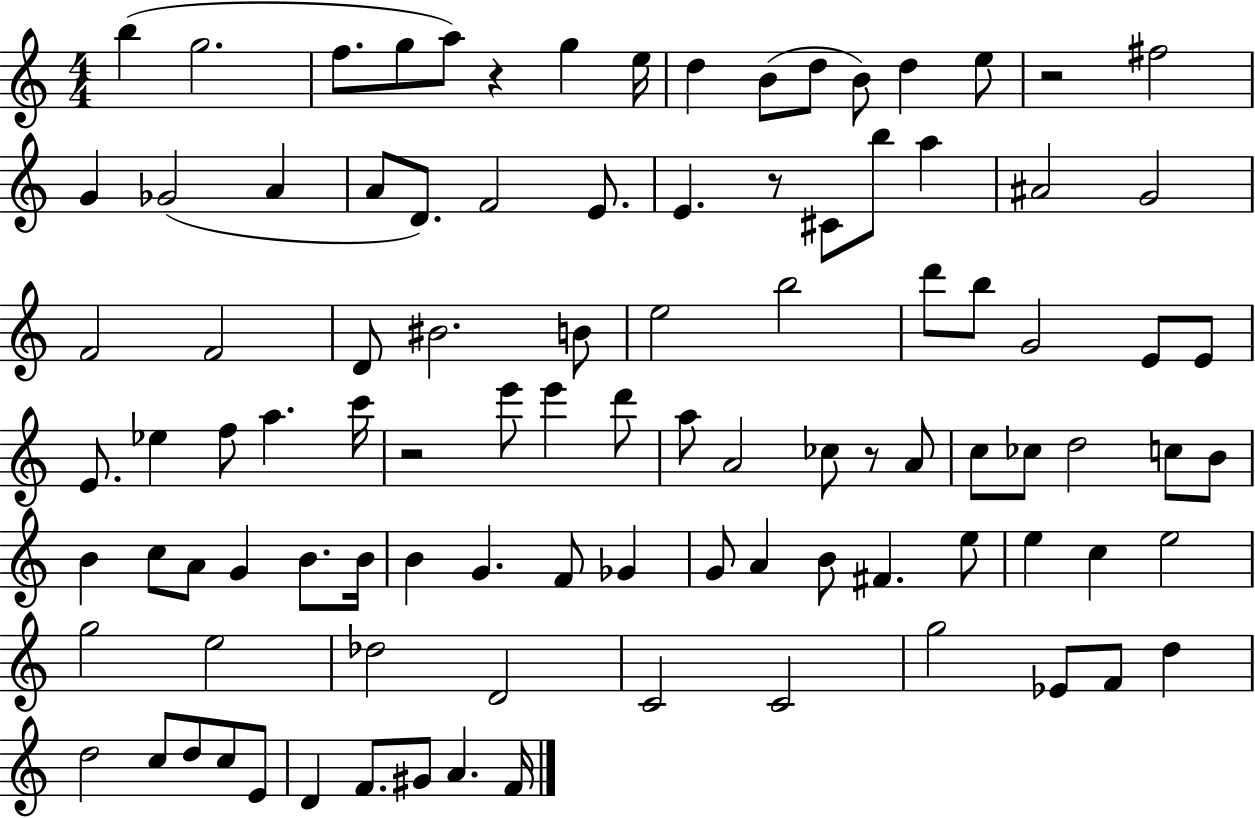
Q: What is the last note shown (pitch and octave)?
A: F4